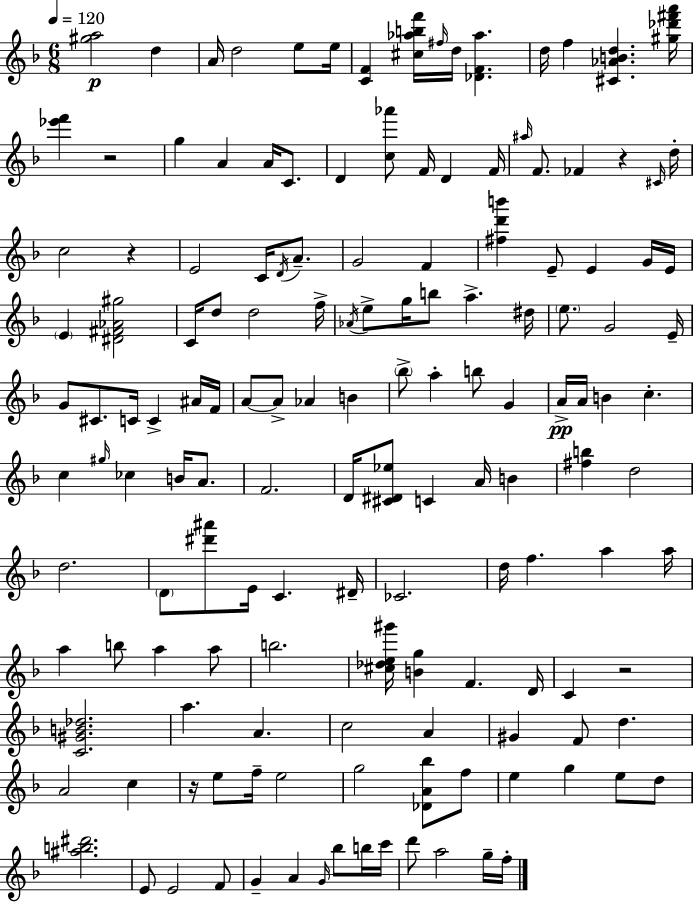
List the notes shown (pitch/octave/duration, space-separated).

[G#5,A5]/h D5/q A4/s D5/h E5/e E5/s [C4,F4]/q [C#5,Ab5,B5,F6]/s {F#5/s} D5/s [Db4,F4,Ab5]/q. D5/s F5/q [C#4,Ab4,B4,D5]/q. [G#5,Db6,F#6,A6]/s [Eb6,F6]/q R/h G5/q A4/q A4/s C4/e. D4/q [C5,Ab6]/e F4/s D4/q F4/s {A#5/s} F4/e. Fb4/q R/q {C#4/s} D5/s C5/h R/q E4/h C4/s {D4/s} A4/e. G4/h F4/q [F#5,D6,B6]/q E4/e E4/q G4/s E4/s E4/q [D#4,F#4,Ab4,G#5]/h C4/s D5/e D5/h F5/s {Ab4/s} E5/e G5/s B5/e A5/q. D#5/s E5/e. G4/h E4/s G4/e C#4/e. C4/s C4/q A#4/s F4/s A4/e A4/e Ab4/q B4/q Bb5/e A5/q B5/e G4/q A4/s A4/s B4/q C5/q. C5/q {G#5/s} Cb5/q B4/s A4/e. F4/h. D4/s [C#4,D#4,Eb5]/e C4/q A4/s B4/q [F#5,B5]/q D5/h D5/h. D4/e [D#6,A#6]/e E4/s C4/q. D#4/s Cb4/h. D5/s F5/q. A5/q A5/s A5/q B5/e A5/q A5/e B5/h. [C#5,Db5,E5,G#6]/s [B4,G5]/q F4/q. D4/s C4/q R/h [C4,G#4,B4,Db5]/h. A5/q. A4/q. C5/h A4/q G#4/q F4/e D5/q. A4/h C5/q R/s E5/e F5/s E5/h G5/h [Db4,A4,Bb5]/e F5/e E5/q G5/q E5/e D5/e [A#5,B5,D#6]/h. E4/e E4/h F4/e G4/q A4/q {G4/s} Bb5/e B5/s C6/s D6/e A5/h G5/s F5/s